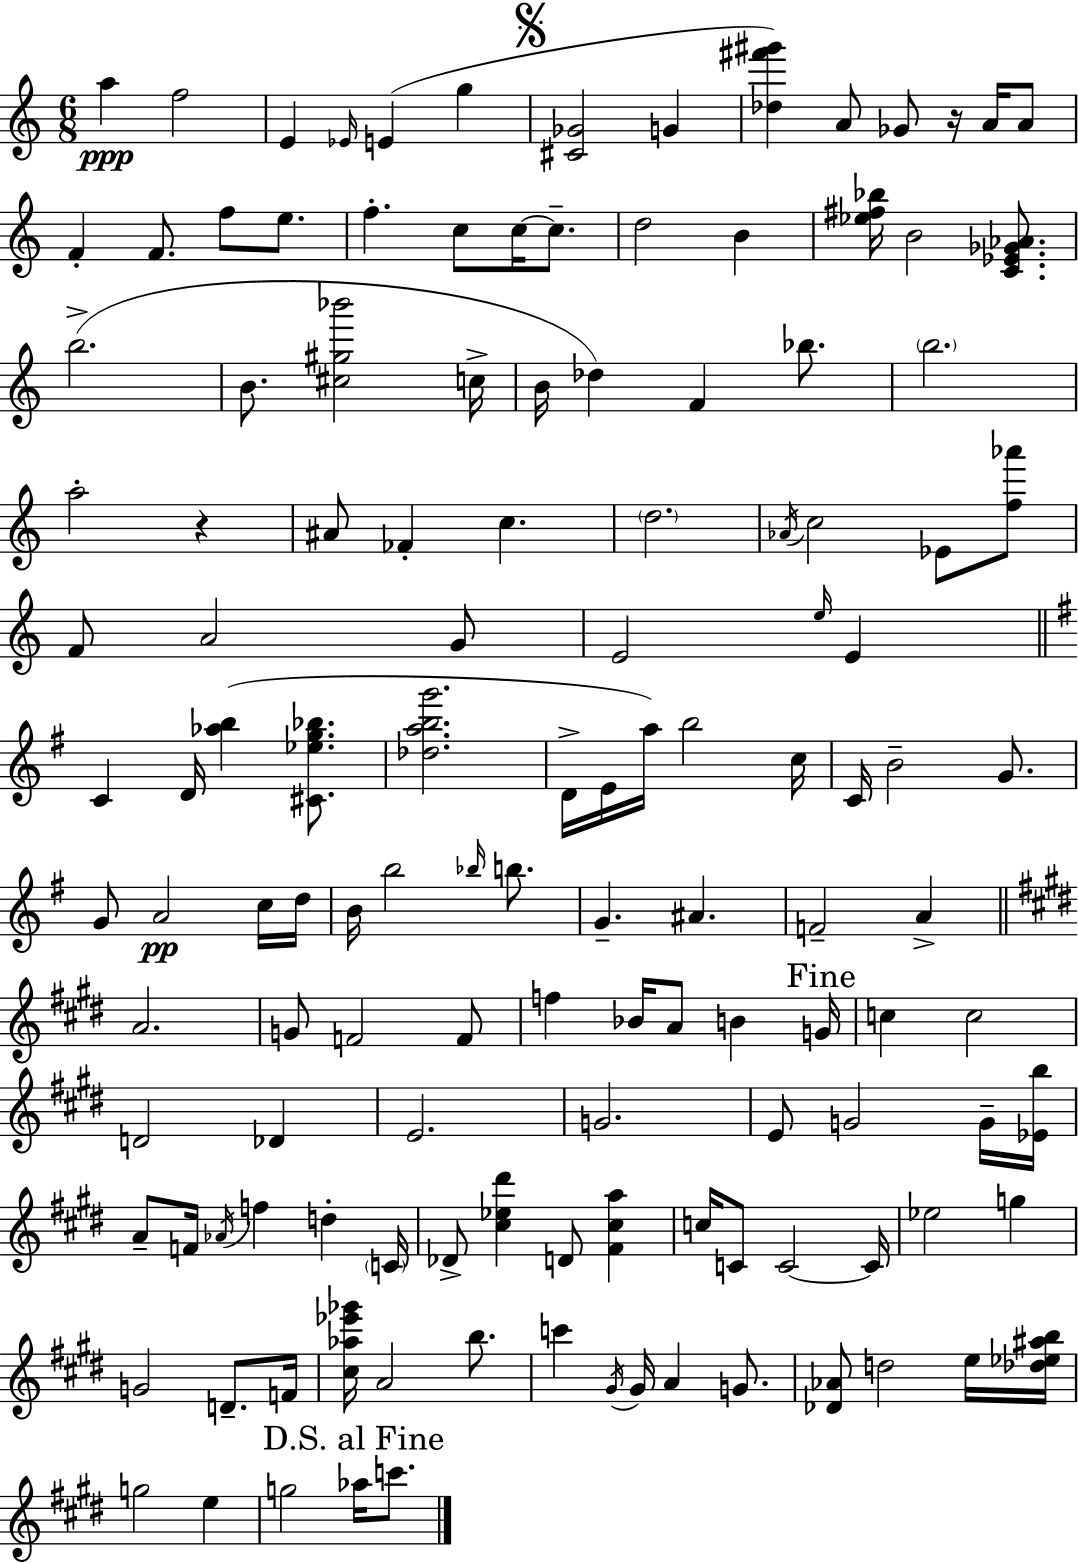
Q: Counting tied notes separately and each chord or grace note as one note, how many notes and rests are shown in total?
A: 132